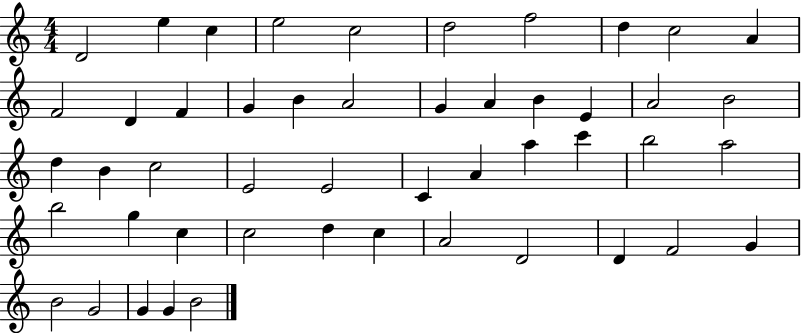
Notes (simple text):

D4/h E5/q C5/q E5/h C5/h D5/h F5/h D5/q C5/h A4/q F4/h D4/q F4/q G4/q B4/q A4/h G4/q A4/q B4/q E4/q A4/h B4/h D5/q B4/q C5/h E4/h E4/h C4/q A4/q A5/q C6/q B5/h A5/h B5/h G5/q C5/q C5/h D5/q C5/q A4/h D4/h D4/q F4/h G4/q B4/h G4/h G4/q G4/q B4/h